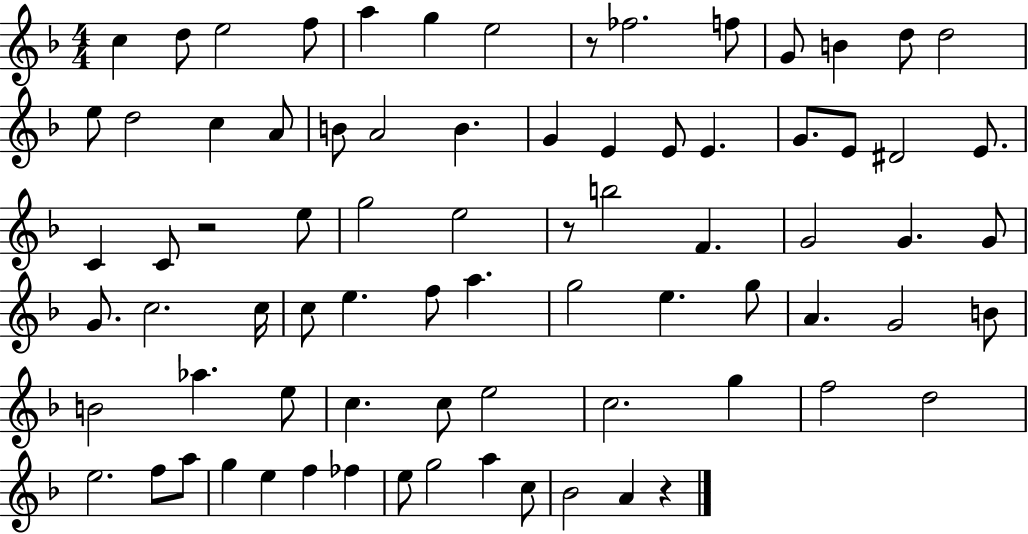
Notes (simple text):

C5/q D5/e E5/h F5/e A5/q G5/q E5/h R/e Fb5/h. F5/e G4/e B4/q D5/e D5/h E5/e D5/h C5/q A4/e B4/e A4/h B4/q. G4/q E4/q E4/e E4/q. G4/e. E4/e D#4/h E4/e. C4/q C4/e R/h E5/e G5/h E5/h R/e B5/h F4/q. G4/h G4/q. G4/e G4/e. C5/h. C5/s C5/e E5/q. F5/e A5/q. G5/h E5/q. G5/e A4/q. G4/h B4/e B4/h Ab5/q. E5/e C5/q. C5/e E5/h C5/h. G5/q F5/h D5/h E5/h. F5/e A5/e G5/q E5/q F5/q Fb5/q E5/e G5/h A5/q C5/e Bb4/h A4/q R/q